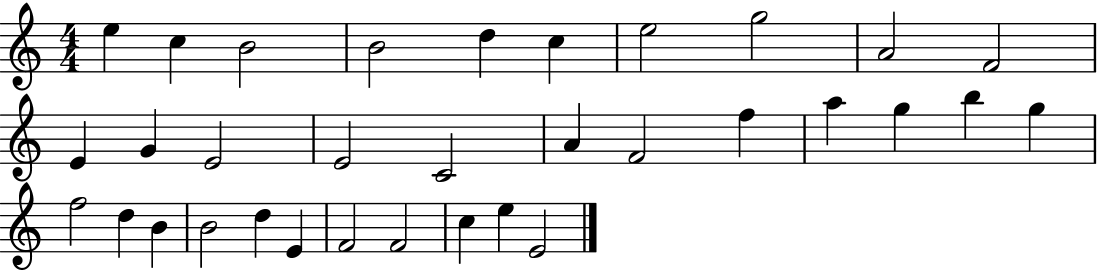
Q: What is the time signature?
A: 4/4